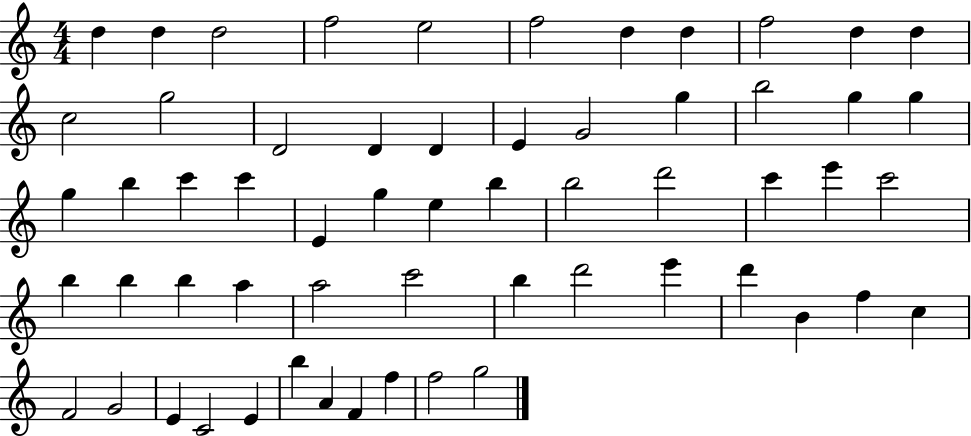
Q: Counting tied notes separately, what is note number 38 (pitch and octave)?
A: B5